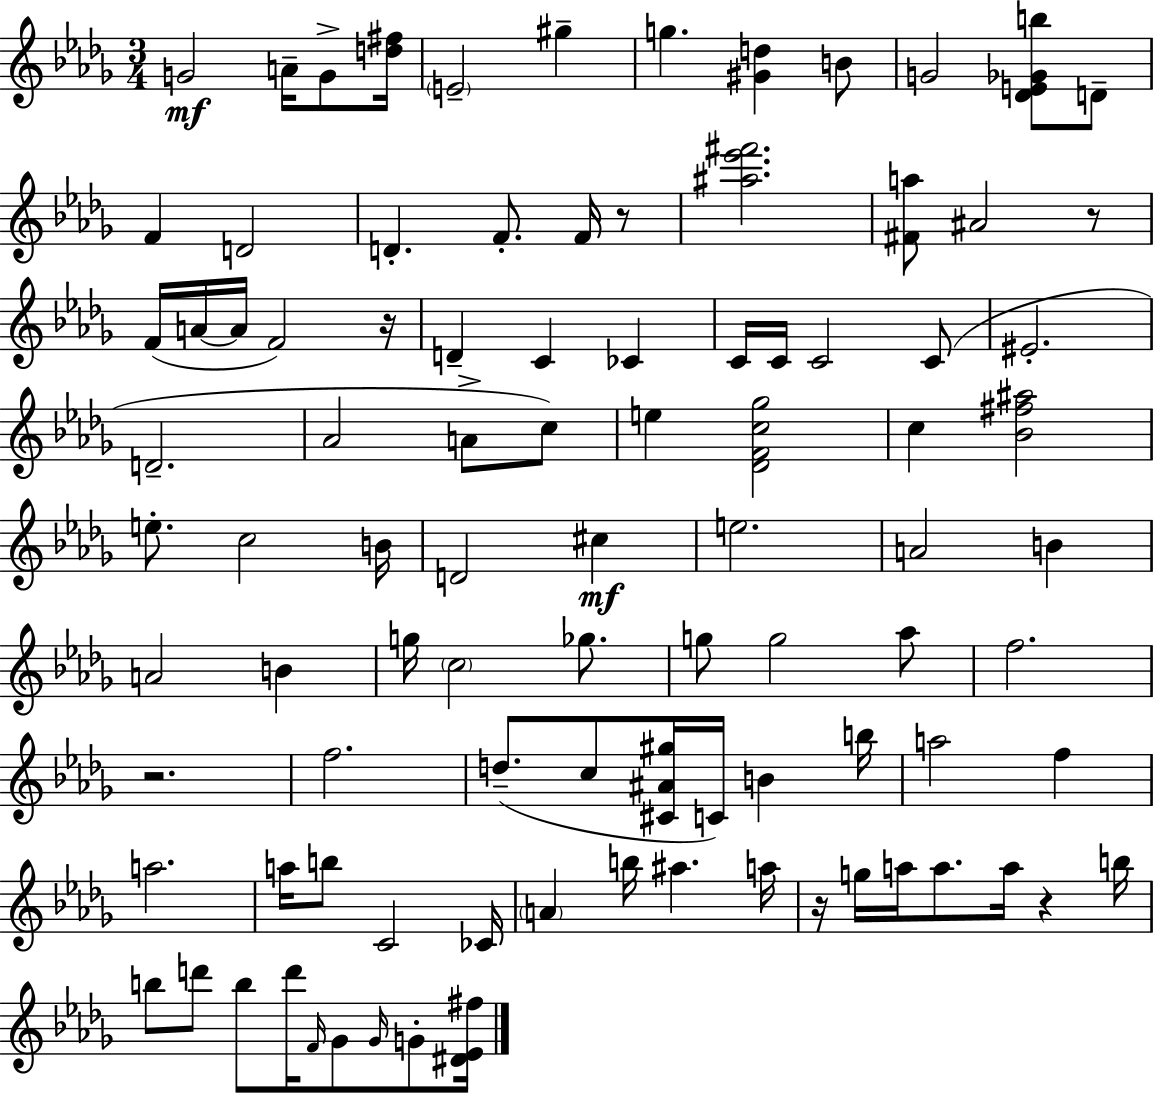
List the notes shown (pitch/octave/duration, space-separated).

G4/h A4/s G4/e [D5,F#5]/s E4/h G#5/q G5/q. [G#4,D5]/q B4/e G4/h [Db4,E4,Gb4,B5]/e D4/e F4/q D4/h D4/q. F4/e. F4/s R/e [A#5,Eb6,F#6]/h. [F#4,A5]/e A#4/h R/e F4/s A4/s A4/s F4/h R/s D4/q C4/q Cb4/q C4/s C4/s C4/h C4/e E#4/h. D4/h. Ab4/h A4/e C5/e E5/q [Db4,F4,C5,Gb5]/h C5/q [Bb4,F#5,A#5]/h E5/e. C5/h B4/s D4/h C#5/q E5/h. A4/h B4/q A4/h B4/q G5/s C5/h Gb5/e. G5/e G5/h Ab5/e F5/h. R/h. F5/h. D5/e. C5/e [C#4,A#4,G#5]/s C4/s B4/q B5/s A5/h F5/q A5/h. A5/s B5/e C4/h Cb4/s A4/q B5/s A#5/q. A5/s R/s G5/s A5/s A5/e. A5/s R/q B5/s B5/e D6/e B5/e D6/s {F4/s} Gb4/e {Gb4/s} G4/e [D#4,Eb4,F#5]/s